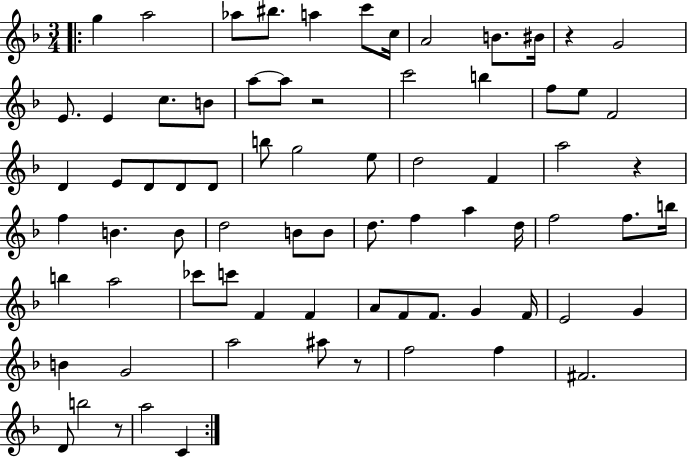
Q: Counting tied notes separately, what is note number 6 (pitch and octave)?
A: C6